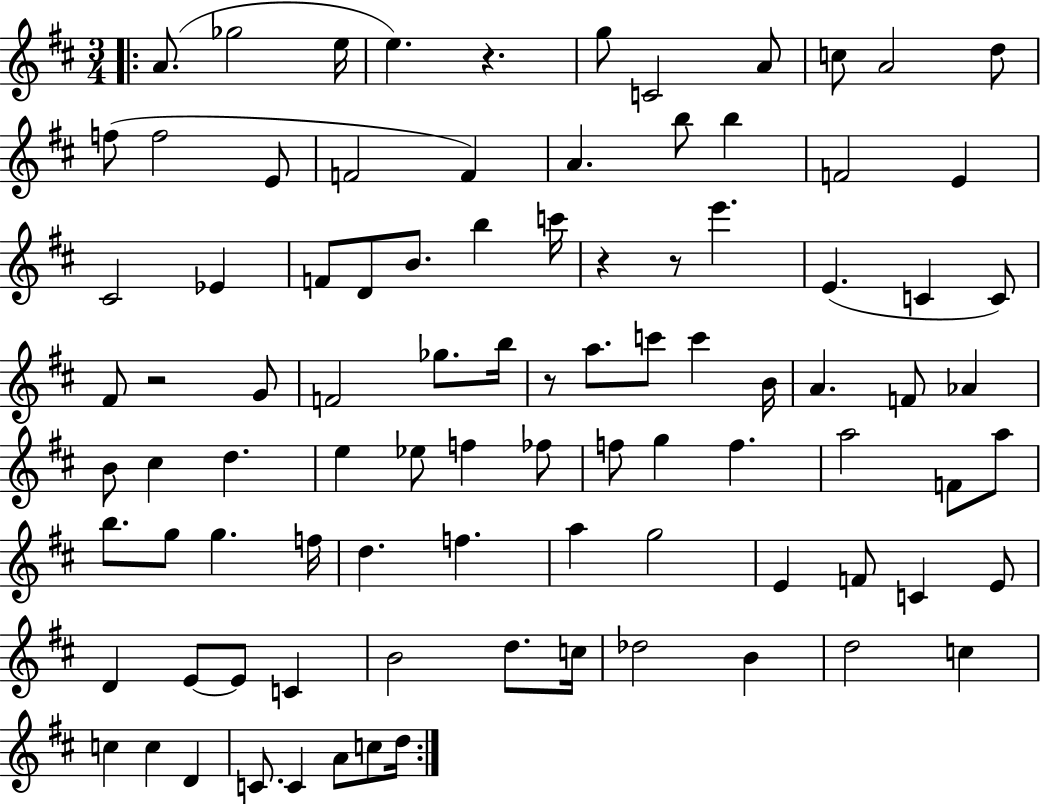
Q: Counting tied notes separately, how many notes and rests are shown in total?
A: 92